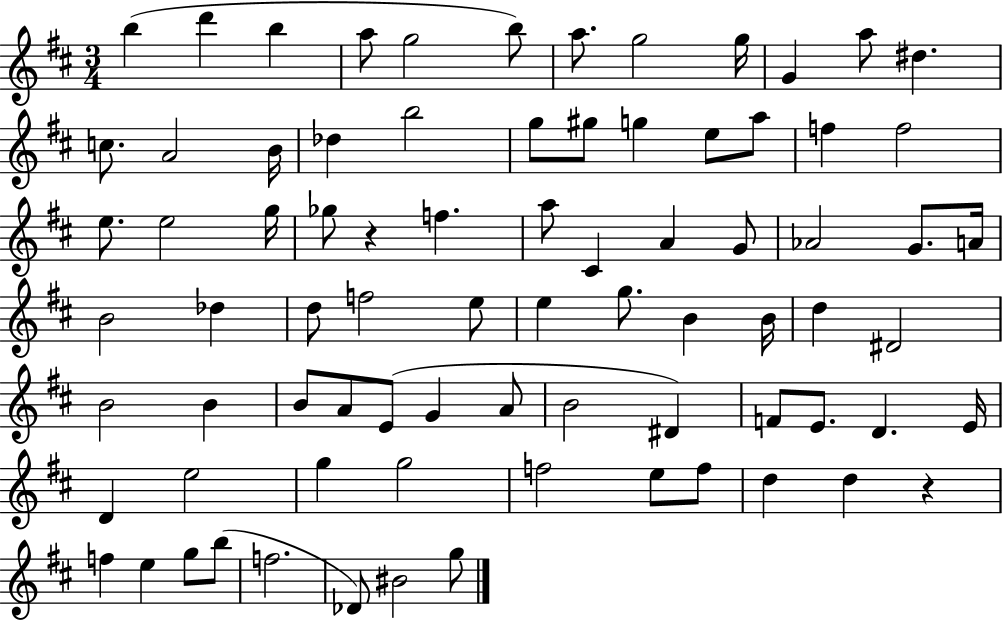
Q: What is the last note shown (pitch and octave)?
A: G5